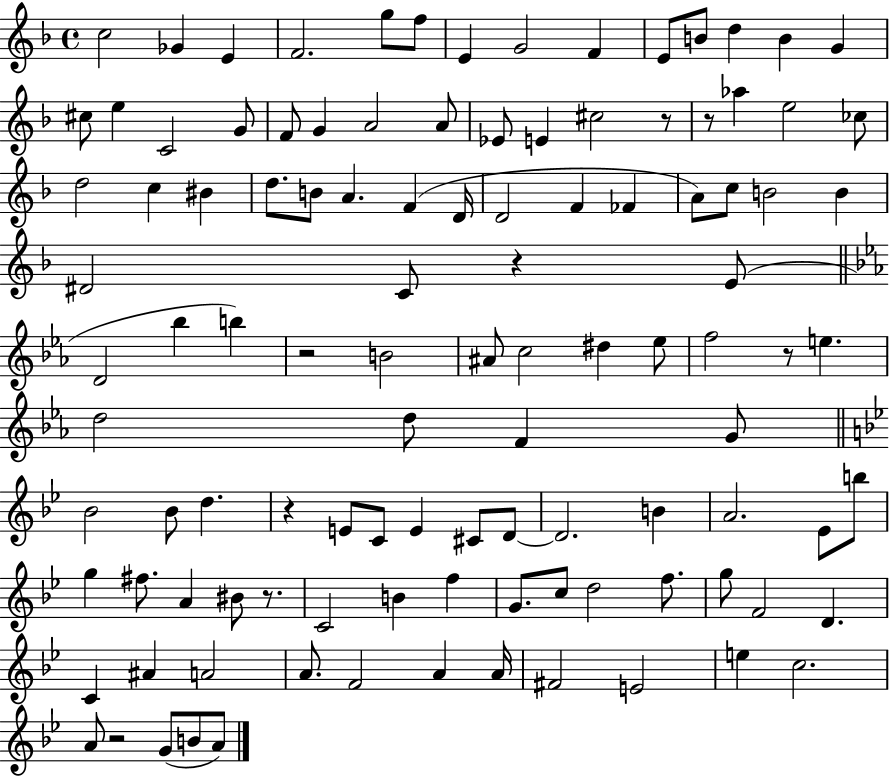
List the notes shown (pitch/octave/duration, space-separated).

C5/h Gb4/q E4/q F4/h. G5/e F5/e E4/q G4/h F4/q E4/e B4/e D5/q B4/q G4/q C#5/e E5/q C4/h G4/e F4/e G4/q A4/h A4/e Eb4/e E4/q C#5/h R/e R/e Ab5/q E5/h Cb5/e D5/h C5/q B#4/q D5/e. B4/e A4/q. F4/q D4/s D4/h F4/q Fb4/q A4/e C5/e B4/h B4/q D#4/h C4/e R/q E4/e D4/h Bb5/q B5/q R/h B4/h A#4/e C5/h D#5/q Eb5/e F5/h R/e E5/q. D5/h D5/e F4/q G4/e Bb4/h Bb4/e D5/q. R/q E4/e C4/e E4/q C#4/e D4/e D4/h. B4/q A4/h. Eb4/e B5/e G5/q F#5/e. A4/q B#4/e R/e. C4/h B4/q F5/q G4/e. C5/e D5/h F5/e. G5/e F4/h D4/q. C4/q A#4/q A4/h A4/e. F4/h A4/q A4/s F#4/h E4/h E5/q C5/h. A4/e R/h G4/e B4/e A4/e